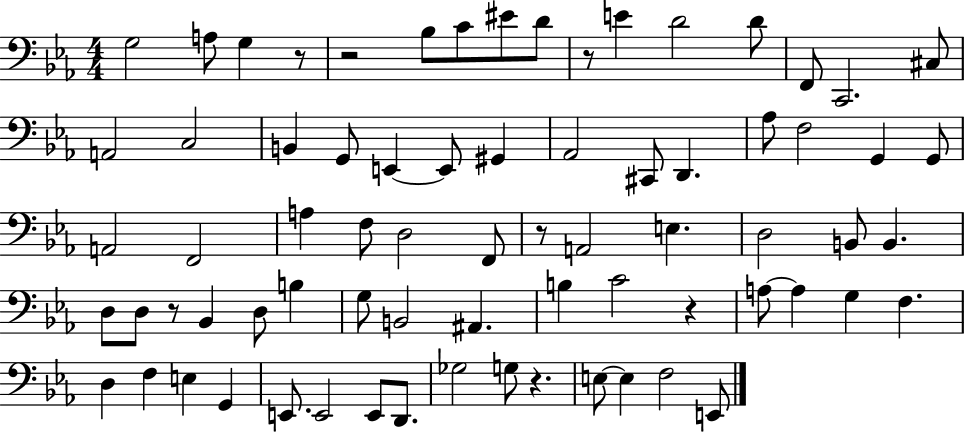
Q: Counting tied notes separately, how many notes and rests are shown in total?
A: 73